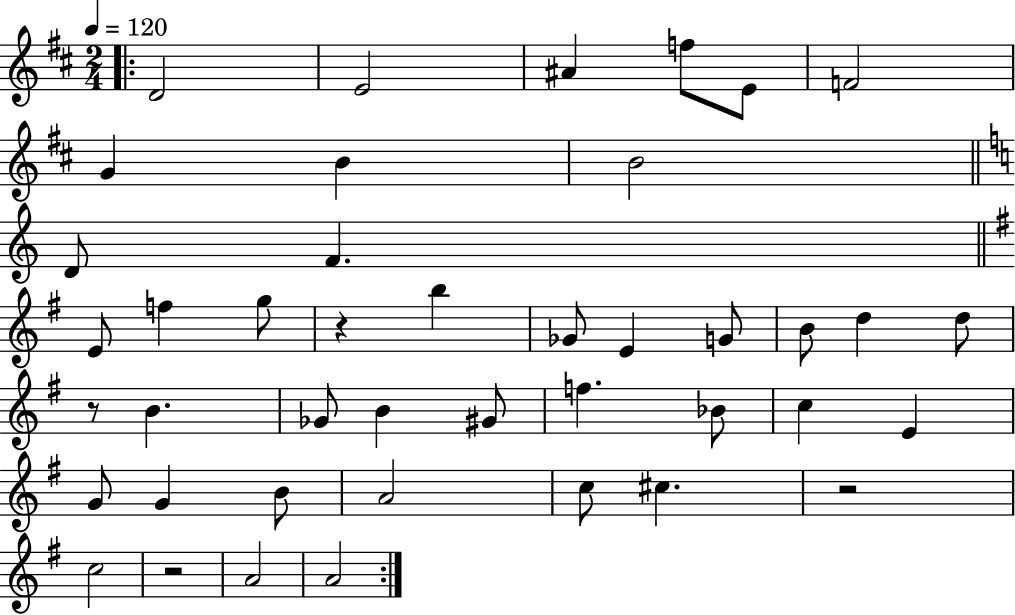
D4/h E4/h A#4/q F5/e E4/e F4/h G4/q B4/q B4/h D4/e F4/q. E4/e F5/q G5/e R/q B5/q Gb4/e E4/q G4/e B4/e D5/q D5/e R/e B4/q. Gb4/e B4/q G#4/e F5/q. Bb4/e C5/q E4/q G4/e G4/q B4/e A4/h C5/e C#5/q. R/h C5/h R/h A4/h A4/h